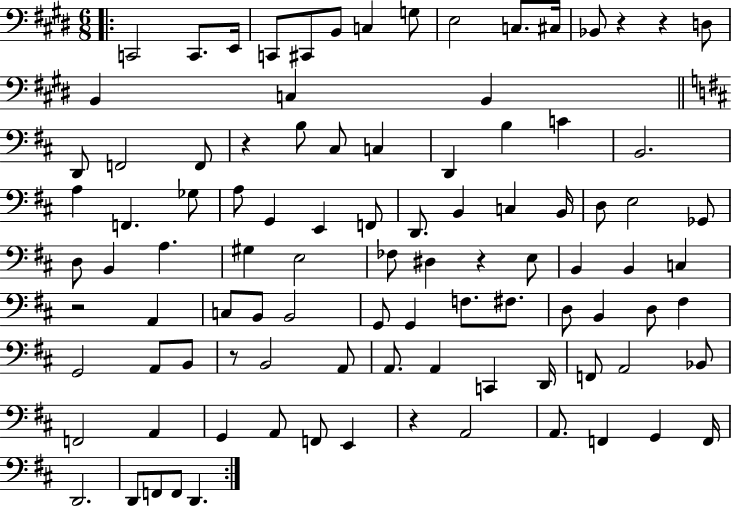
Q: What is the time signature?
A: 6/8